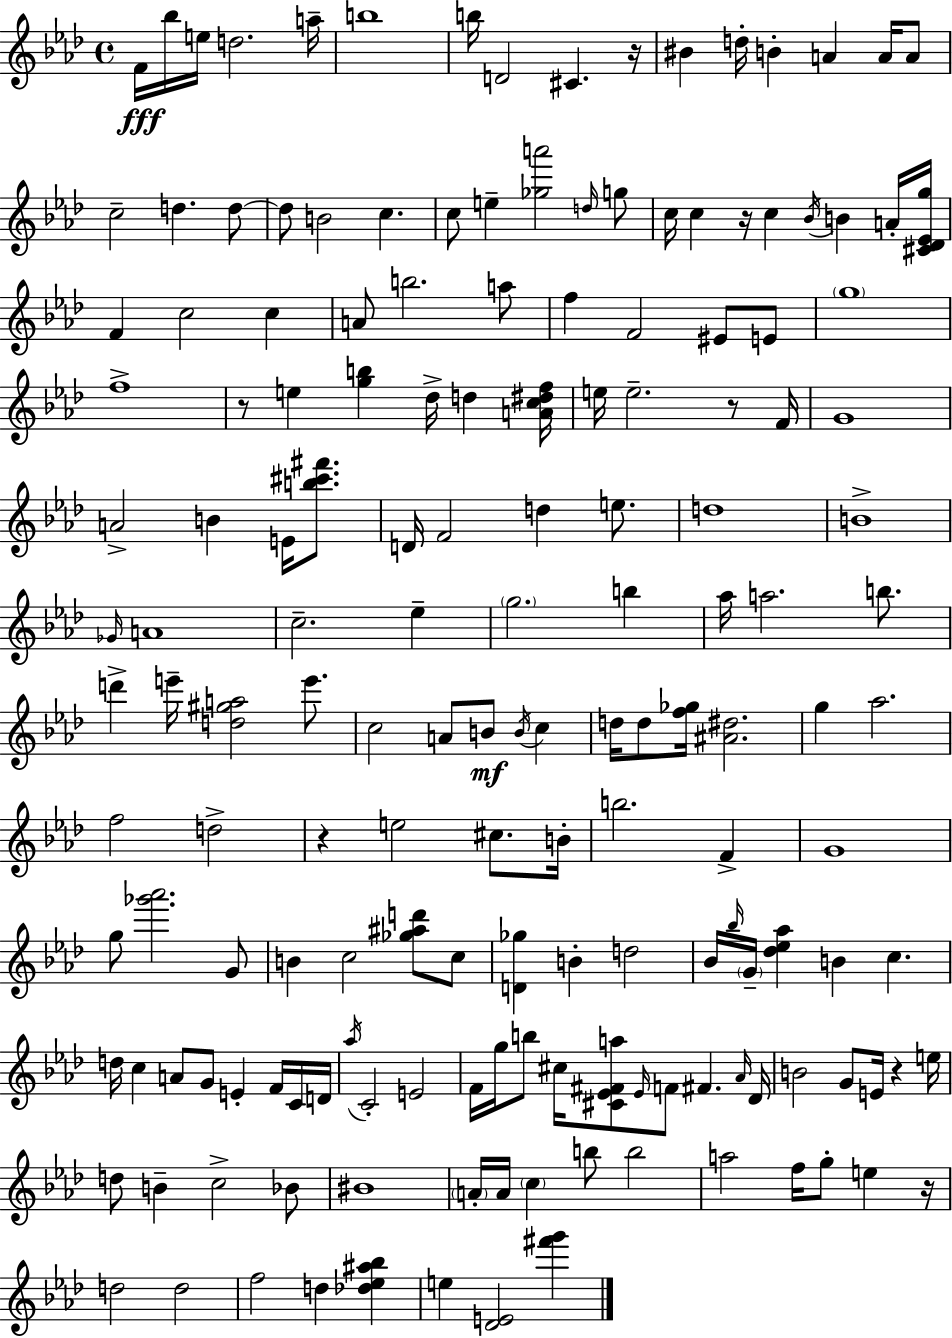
F4/s Bb5/s E5/s D5/h. A5/s B5/w B5/s D4/h C#4/q. R/s B#4/q D5/s B4/q A4/q A4/s A4/e C5/h D5/q. D5/e D5/e B4/h C5/q. C5/e E5/q [Gb5,A6]/h {D5/s} G5/e C5/s C5/q R/s C5/q {Bb4/s} B4/q A4/s [C#4,Db4,Eb4,G5]/s F4/q C5/h C5/q A4/e B5/h. A5/e F5/q F4/h E#4/e E4/e G5/w F5/w R/e E5/q [G5,B5]/q Db5/s D5/q [A4,C5,D#5,F5]/s E5/s E5/h. R/e F4/s G4/w A4/h B4/q E4/s [B5,C#6,F#6]/e. D4/s F4/h D5/q E5/e. D5/w B4/w {Gb4/s} A4/w C5/h. Eb5/q G5/h. B5/q Ab5/s A5/h. B5/e. D6/q E6/s [D5,G#5,A5]/h E6/e. C5/h A4/e B4/e {B4/s} C5/q D5/s D5/e [F5,Gb5]/s [A#4,D#5]/h. G5/q Ab5/h. F5/h D5/h R/q E5/h C#5/e. B4/s B5/h. F4/q G4/w G5/e [Gb6,Ab6]/h. G4/e B4/q C5/h [Gb5,A#5,D6]/e C5/e [D4,Gb5]/q B4/q D5/h Bb4/s {Bb5/s} G4/s [Db5,Eb5,Ab5]/q B4/q C5/q. D5/s C5/q A4/e G4/e E4/q F4/s C4/s D4/s {Ab5/s} C4/h E4/h F4/s G5/s B5/e C#5/s [C#4,Eb4,F#4,A5]/e {Eb4/s} F4/e F#4/q. {Ab4/s} Db4/s B4/h G4/e E4/s R/q E5/s D5/e B4/q C5/h Bb4/e B#4/w A4/s A4/s C5/q B5/e B5/h A5/h F5/s G5/e E5/q R/s D5/h D5/h F5/h D5/q [Db5,Eb5,A#5,Bb5]/q E5/q [Db4,E4]/h [F#6,G6]/q